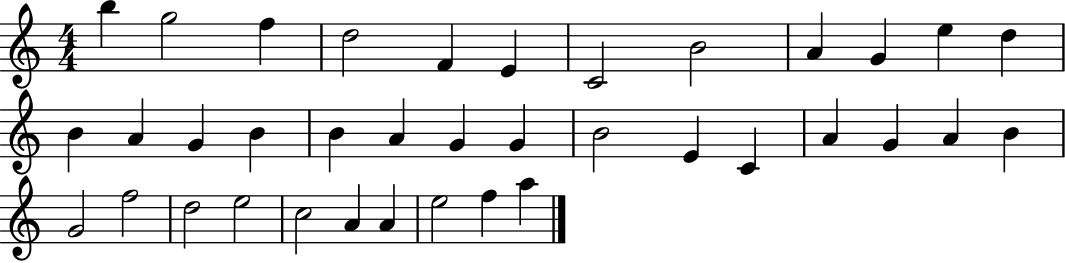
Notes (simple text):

B5/q G5/h F5/q D5/h F4/q E4/q C4/h B4/h A4/q G4/q E5/q D5/q B4/q A4/q G4/q B4/q B4/q A4/q G4/q G4/q B4/h E4/q C4/q A4/q G4/q A4/q B4/q G4/h F5/h D5/h E5/h C5/h A4/q A4/q E5/h F5/q A5/q